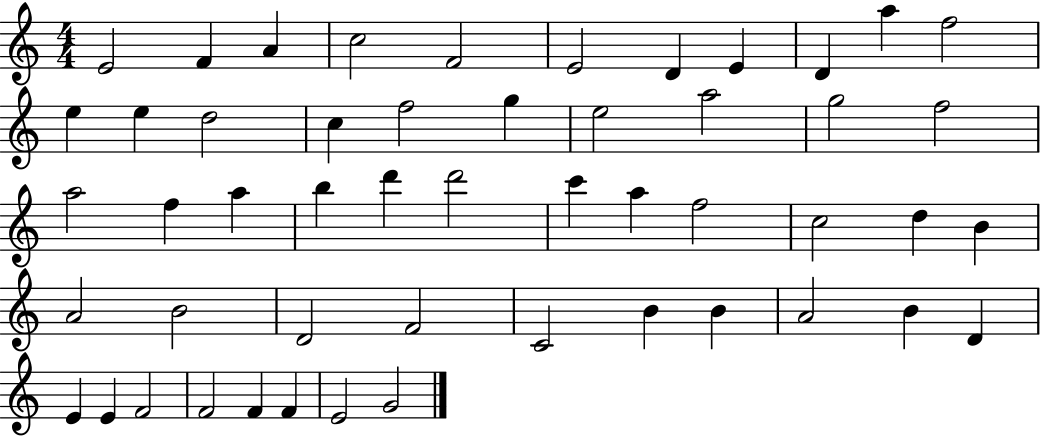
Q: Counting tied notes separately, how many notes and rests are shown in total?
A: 51